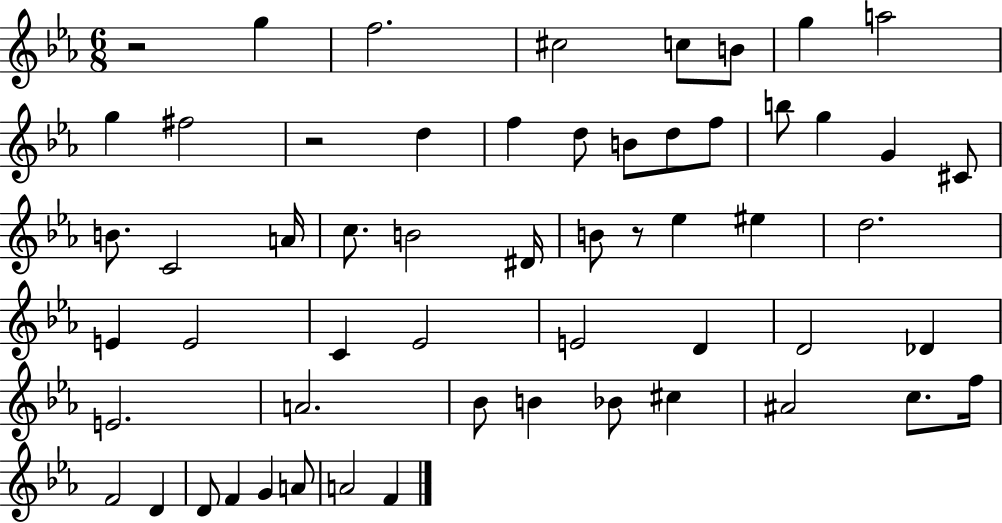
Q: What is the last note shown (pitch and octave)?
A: F4